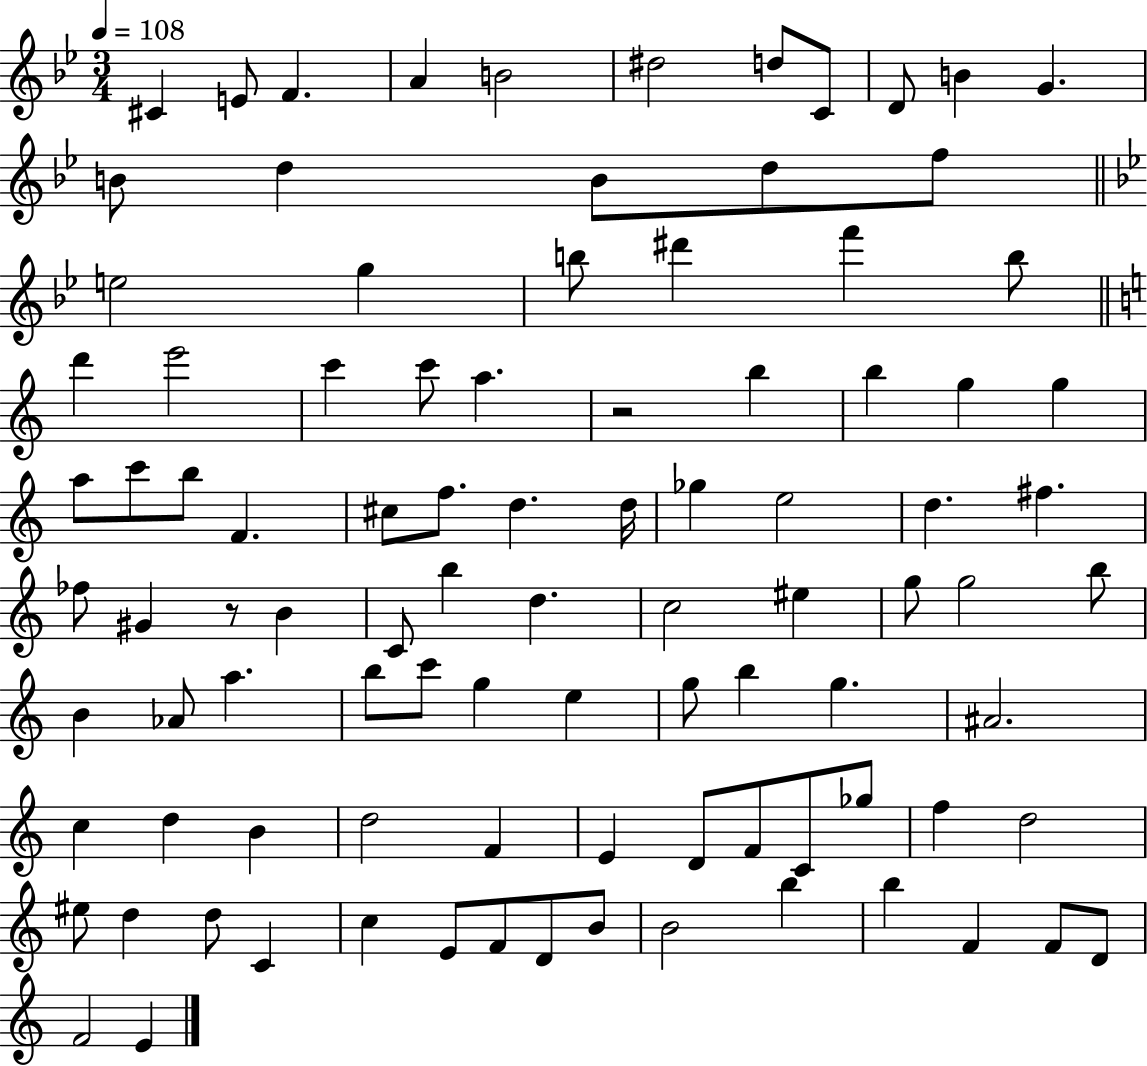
X:1
T:
M:3/4
L:1/8
Q:1/4=108
K:Bb
^C2 =E F3 | A2 =B4 | ^d4 =d C | D =B2 G3 |
=B d2 =B d f ||
K:Bb
=e4 g2 | =b ^d'2 f'2 =b ||
K:C
d'2 e'4 | c'2 c' a3 | z4 b2 | b2 g2 g2 |
a c' b F3 | ^c f3/2 d3 d/2 | _g2 e4 | d3 ^f3 |
_f ^G2 z B2 | C b2 d3 | c4 ^e2 | g g4 b |
B2 _A =a3 | b c' g2 e2 | g b2 g3 | ^A6 |
c2 d2 B2 | d4 F2 | E2 D F C _g | f2 d4 |
^e d2 d C2 | c2 E F D B | B4 b2 | b2 F2 F D |
F4 E2 |]